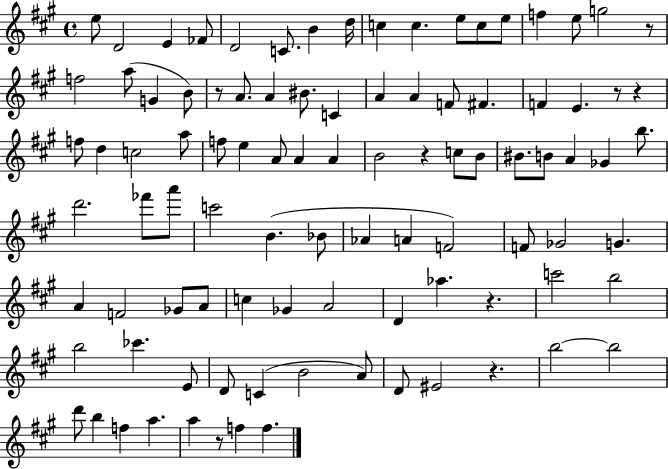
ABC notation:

X:1
T:
M:C
L:1/8
K:A
e D4 E2 _F | D4 =C3/2 B2 d/2 | =c2 =c3 e =c e | =f2 e =g4 z |
=f4 (a =G2 B) | z A3/2 A2 ^B3/2 =C2 | A2 A2 =F ^F3 | =F2 E3 z z2 |
=f d2 =c4 a | =f e2 A A2 A2 | B4 z2 =c B | ^B3/2 =B A2 _G2 =b3/2 |
d'6 _f' a' | =c'4 (B3 _B | _A2 =A2 =F4) | =F _G4 =G3 |
A2 =F4 _G A | =c2 _G2 A4 | D2 _a3 z3 | =c'4 b4 |
b4 _c'3 E | D (=C2 B4 A) | D ^E4 z3 | b4- b4 |
d' b2 =f2 a3 | a2 z =f2 =f3 |]